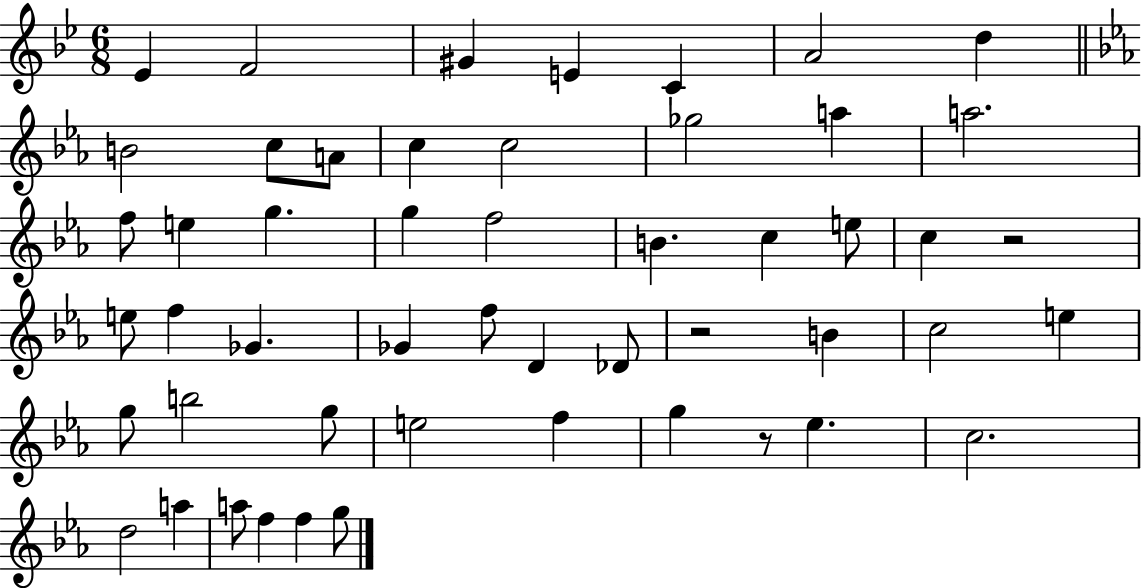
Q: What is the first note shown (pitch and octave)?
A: Eb4